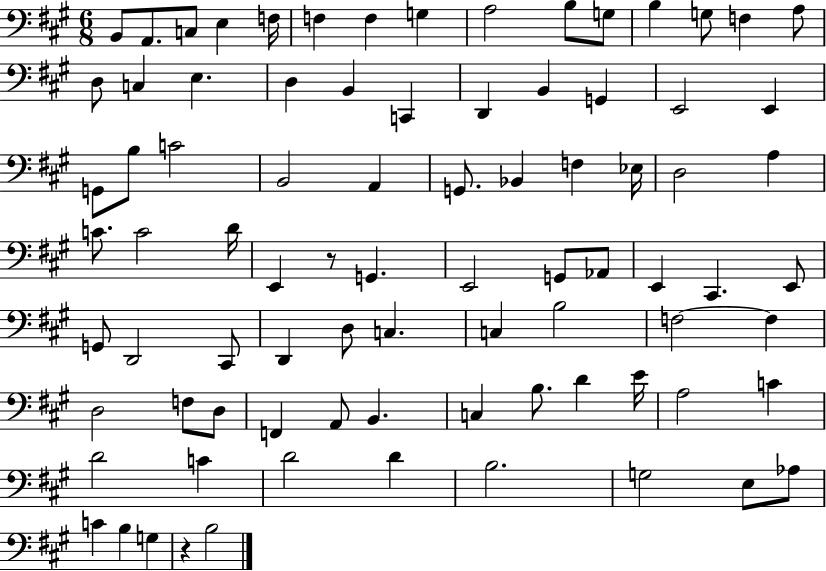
B2/e A2/e. C3/e E3/q F3/s F3/q F3/q G3/q A3/h B3/e G3/e B3/q G3/e F3/q A3/e D3/e C3/q E3/q. D3/q B2/q C2/q D2/q B2/q G2/q E2/h E2/q G2/e B3/e C4/h B2/h A2/q G2/e. Bb2/q F3/q Eb3/s D3/h A3/q C4/e. C4/h D4/s E2/q R/e G2/q. E2/h G2/e Ab2/e E2/q C#2/q. E2/e G2/e D2/h C#2/e D2/q D3/e C3/q. C3/q B3/h F3/h F3/q D3/h F3/e D3/e F2/q A2/e B2/q. C3/q B3/e. D4/q E4/s A3/h C4/q D4/h C4/q D4/h D4/q B3/h. G3/h E3/e Ab3/e C4/q B3/q G3/q R/q B3/h